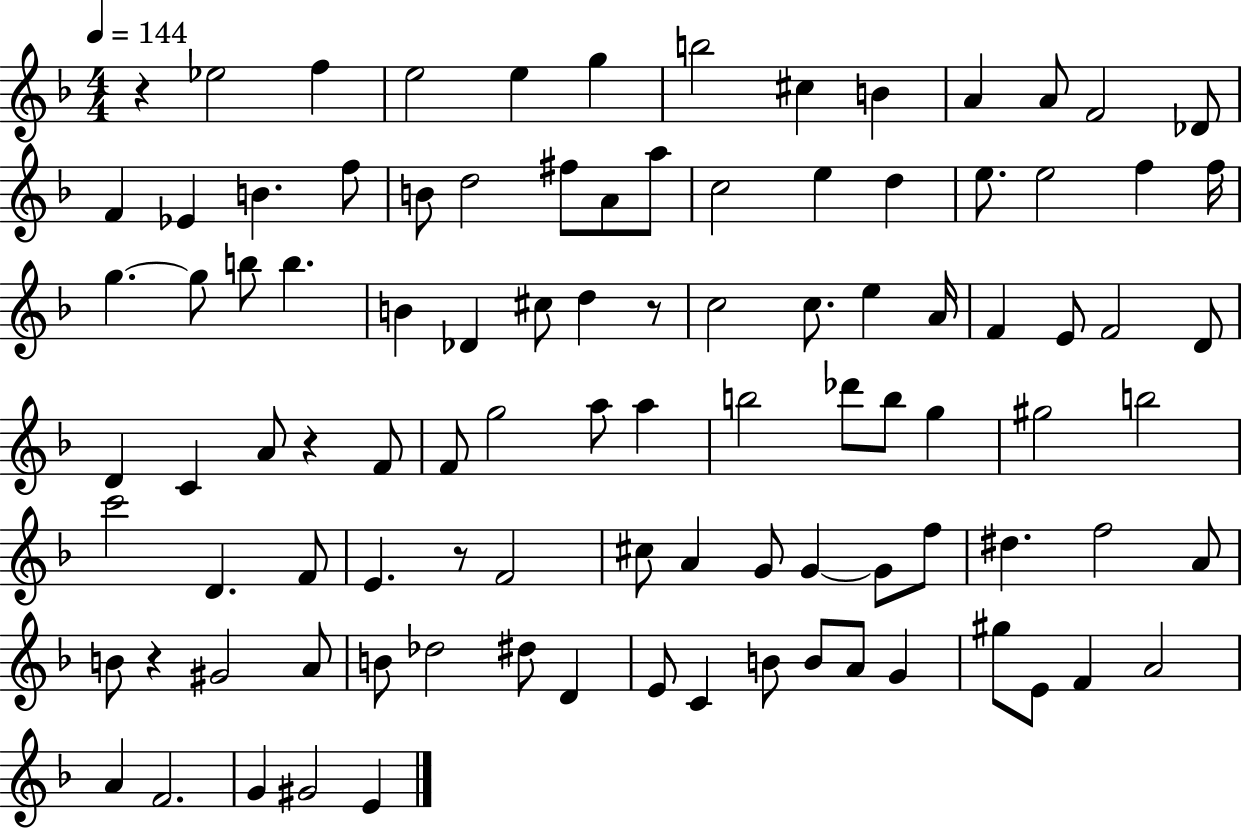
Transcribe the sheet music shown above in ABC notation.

X:1
T:
M:4/4
L:1/8
Q:1/4=144
K:F
z2 _e4 f2 | e4 e2 g2 | =b4 ^c2 =B2 | A2 A F4 _D |
F2 _E2 =B3 f | =B d4 ^f A a | c4 e2 d2 | e3/2 e4 f2 f/2 |
g3- g =b =b3 | =B2 _D2 ^c =d2 z | c4 c3/2 e2 A/2 | F2 E F4 D |
D2 C2 A z2 F | F g4 a a2 | =b4 _d' =b g2 | ^g4 =b4 |
c'4 D3 F | E3 z F4 | ^c A2 G G2- G f | ^d3 f4 A |
=B z2 ^G4 A | =B _d4 ^d =D2 | E C2 =B =B A G2 | ^g E F2 A4 |
A2 F6 | G2 ^G4 E2 |]